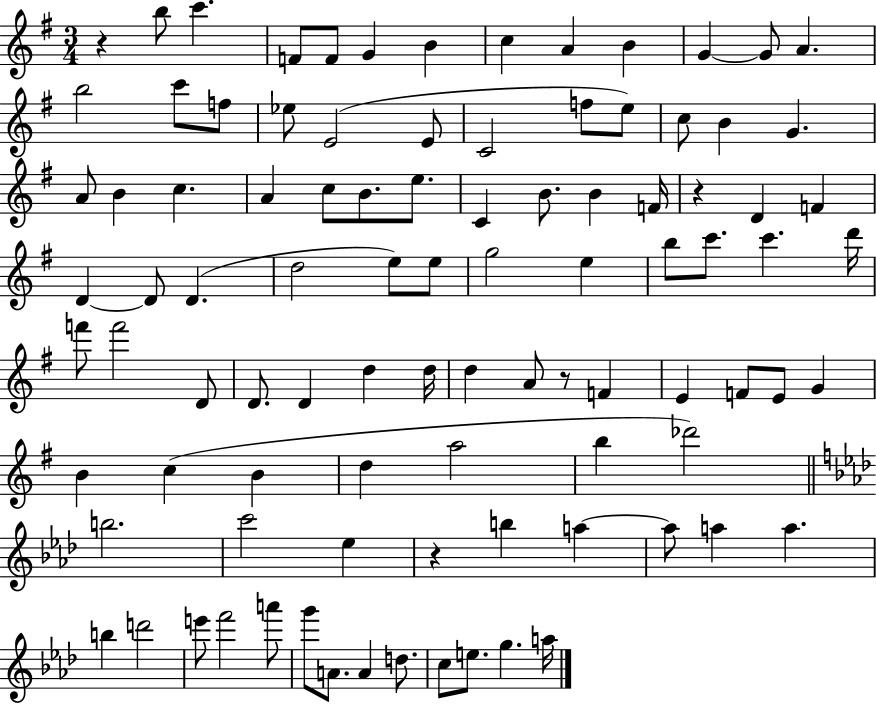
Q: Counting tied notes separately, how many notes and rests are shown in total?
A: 95